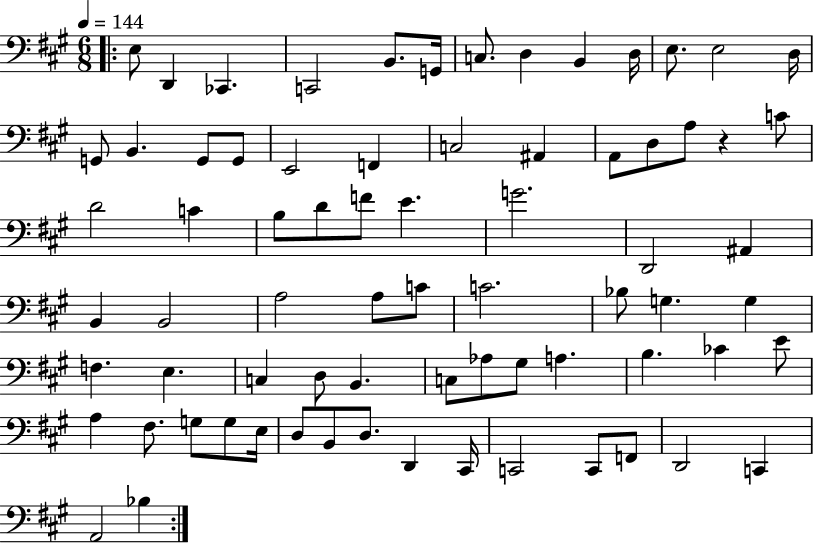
X:1
T:
M:6/8
L:1/8
Q:1/4=144
K:A clef=bass
|: E, D,,2 _C,,3 | =C,,4 B,,3/2 =G,,/2 | =C,3/2 D,2 B,,2 D,/2 | E,3/2 E,4 D,/2 |
=G,, B,,3 =G,, =G,, | E,,4 =F,,2 | =C,4 ^A,,2 | A,, D, A, z2 =C |
D4 =C2 | B, D =F E3 | =G6 | D,,4 ^A,,2 |
B,,2 B,,4 | A,4 A, =C | =C6 | _B, =G,3 =G,2 |
=F,3 E,3 | =C,2 D, B,,3 | =C, _A, G, =A,3 | B,3 _C2 E |
A,2 F,3/2 =G, =G, E,/2 | D, B,, D,3/2 D,,2 C,,/2 | =C,,4 =C,, =F,, | D,,4 =C,,2 |
A,,4 _B,2 :|